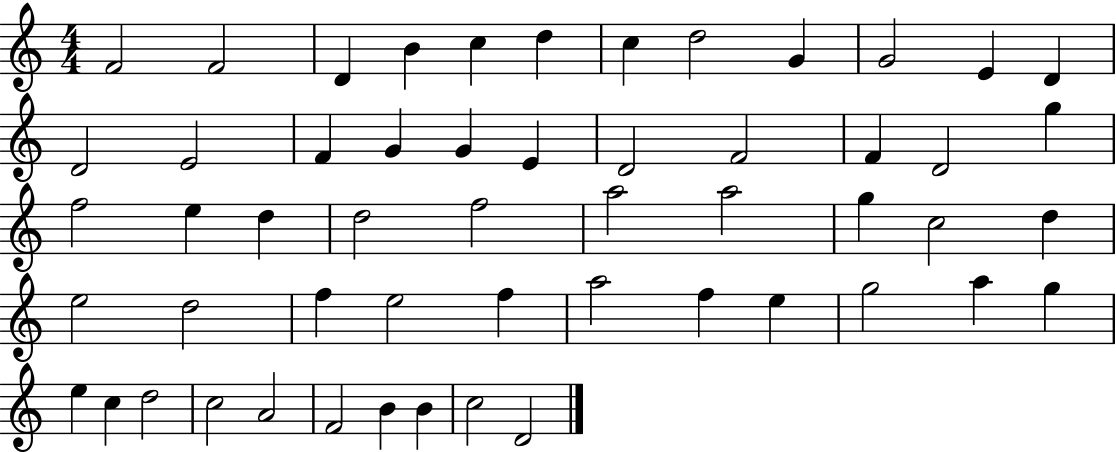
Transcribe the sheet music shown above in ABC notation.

X:1
T:
M:4/4
L:1/8
K:C
F4 F4 | D2 B2 c2 d2 | c2 d4 G2 | G4 E2 D2 |
D4 E4 | F2 G2 G2 E2 | D4 F4 | F2 D4 g2 |
f4 e2 d2 | d4 f4 | a4 a4 | g2 c4 d2 |
e4 d4 | f2 e4 f2 | a4 f2 e2 | g4 a2 g2 |
e2 c2 d4 | c4 A4 | F4 B2 B2 | c4 D4 |]